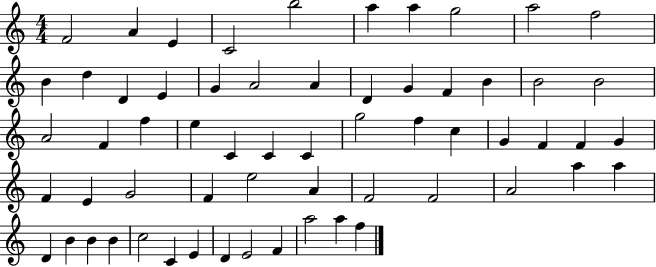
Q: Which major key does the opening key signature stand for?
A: C major